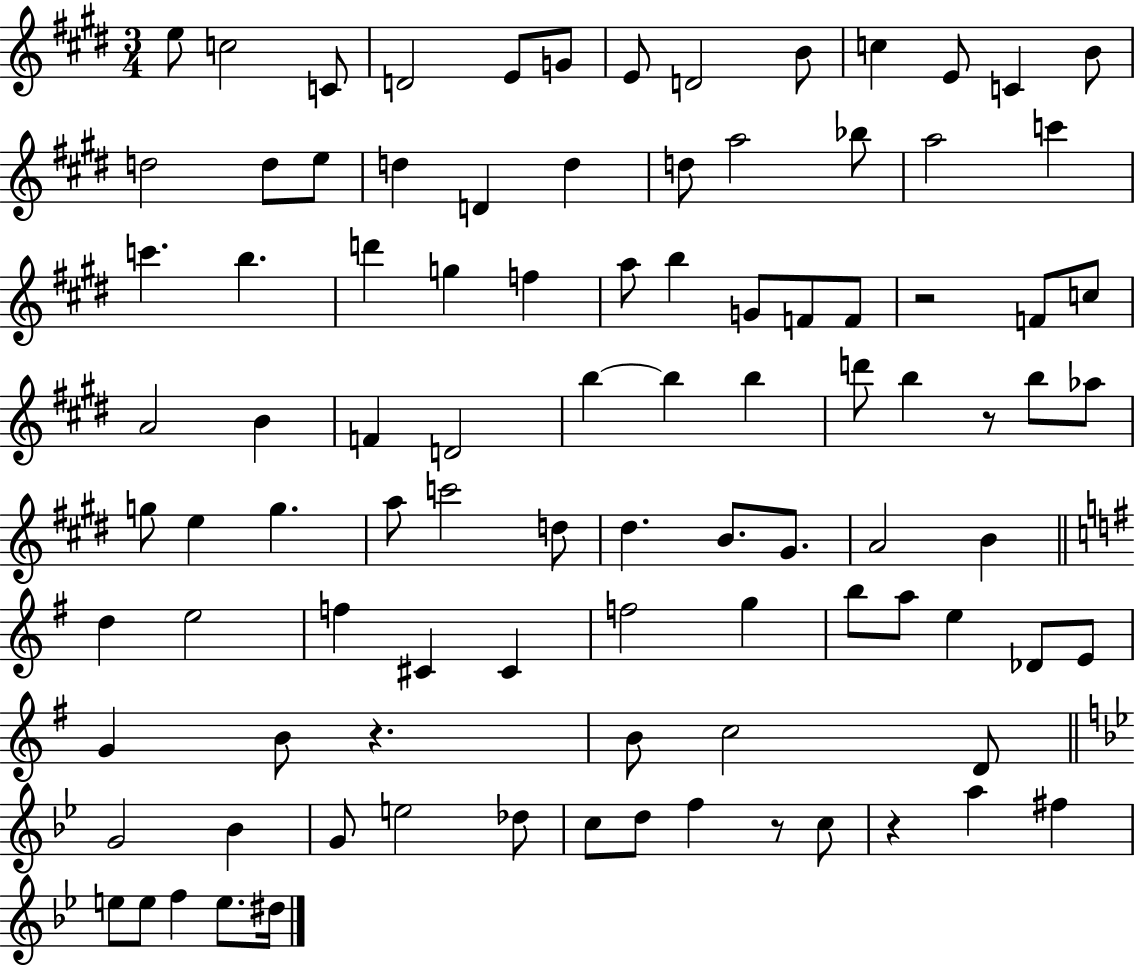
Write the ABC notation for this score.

X:1
T:
M:3/4
L:1/8
K:E
e =c4 =C | =D4 E =G | E =D4 B | =c2 E =C2 B |
=d4 =d e | =d2 =D2 =d2 | =d a4 _b | a4 =c'2 |
=c'3 b3 | =d'2 =g2 =f2 | a b2 =G =F =F | z4 =F =c |
A4 B2 | =F2 =D4 | b2- b2 b2 | =d' b2 z b _a |
=g e2 =g3 | a =c'4 =d | d3 B3/2 G3/2 | A4 B2 ||
K:G
d2 e4 | =f2 ^C2 ^C2 | =f4 g2 | b a e2 _D E |
G2 B z3 | B c4 D ||
K:Bb
G4 B2 | G =e4 _d | c d f2 z c | z2 a2 ^f2 |
=e =e f2 =e3/2 ^d/2 |]